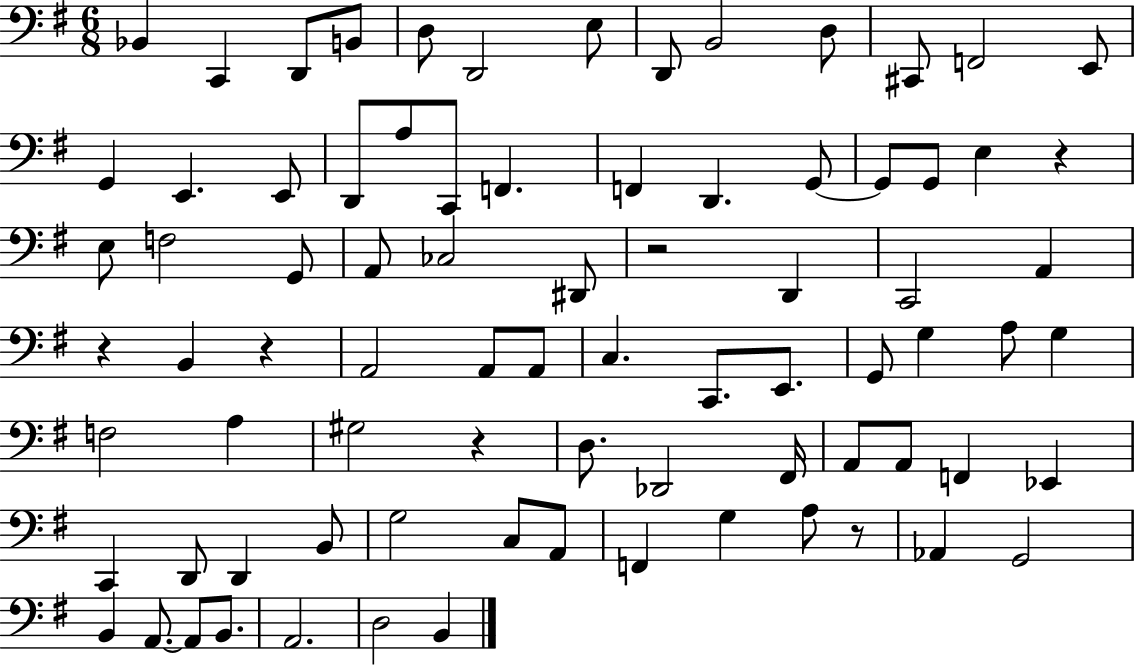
X:1
T:
M:6/8
L:1/8
K:G clef=bass
_B,,2 C,,2 D,, =B,, | D, D,,4 E, | D,, B,,4 D, | ^C,, =F,,4 E,, |
G,,2 E,,3 E,, | D,, A, C,, =F,,3 | =F,,2 D,,3 G,,- | G,, G,, E,2 z2 |
E, =F,4 G,, | A,, _C,4 ^D,, | z4 D,,2 | C,,4 A,,2 |
z2 B,,2 z2 | A,,4 A,, A,, | C,3 C,,3/2 E,,3/2 | G,, G,2 A, G,2 |
=F,4 A,2 | ^G,4 z2 | D,3/2 _D,,4 F,,/2 | A,, A,, =F,,2 _E,,2 |
C,,2 D,, D,,2 B,, | G,4 C, A,, | =F,,2 G,2 A, z | _A,,2 G,,4 |
B,,2 A,,3/2- A,, B,,3/2 | A,,6 | D,4 B,,2 |]